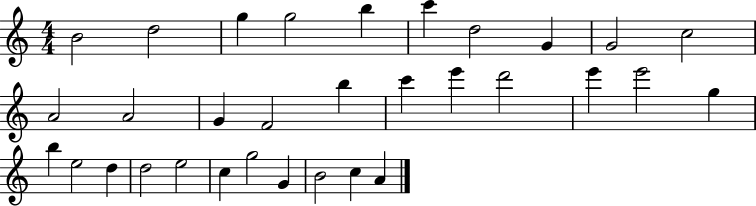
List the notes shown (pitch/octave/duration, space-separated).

B4/h D5/h G5/q G5/h B5/q C6/q D5/h G4/q G4/h C5/h A4/h A4/h G4/q F4/h B5/q C6/q E6/q D6/h E6/q E6/h G5/q B5/q E5/h D5/q D5/h E5/h C5/q G5/h G4/q B4/h C5/q A4/q